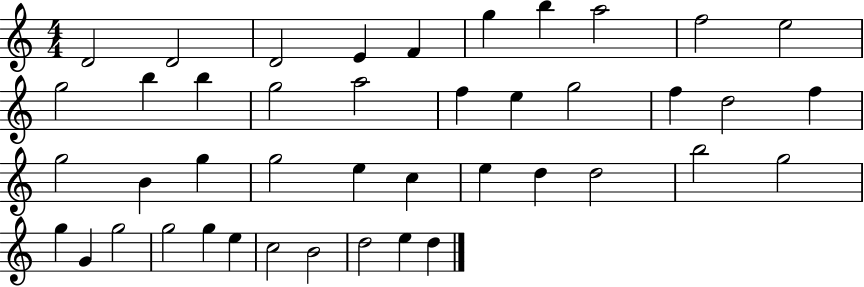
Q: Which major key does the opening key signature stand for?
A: C major